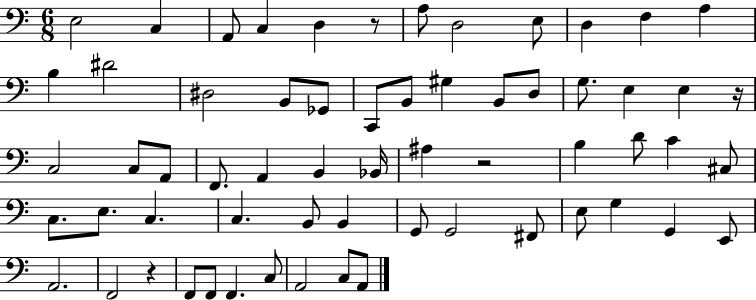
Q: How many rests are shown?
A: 4